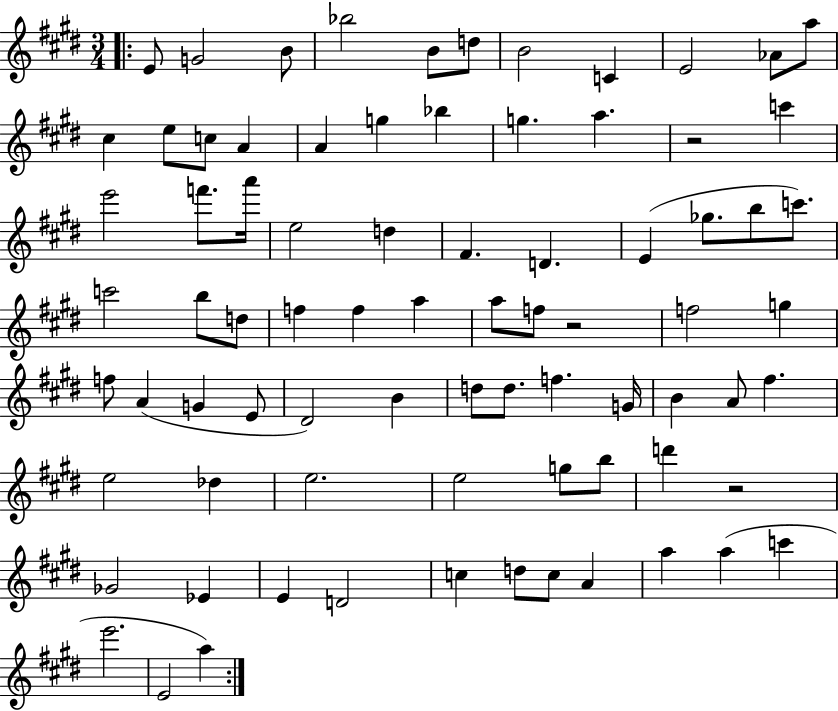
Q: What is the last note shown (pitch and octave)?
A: A5